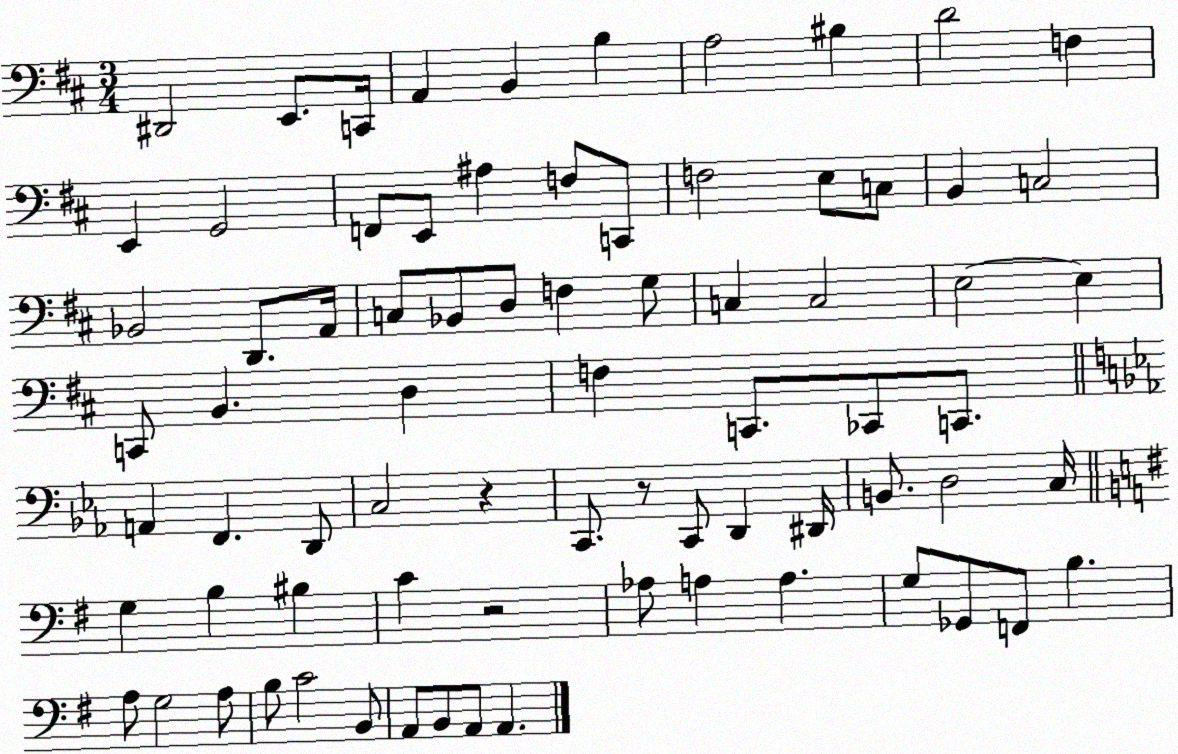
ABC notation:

X:1
T:
M:3/4
L:1/8
K:D clef=bass
^D,,4 E,,3/2 =C,,/2 | A,,2 B,,2 B,2 | A,4 ^B,2 | D4 =F,2 |
E,,2 G,,4 | =F,, E,, ^A,2 =F, =C,, | =F,4 E, =C, | B,,2 =C,4 |
_B,,4 D,,3/2 A,,/2 | =C, _B,, D, =F,2 G, | =C,2 =C,4 | E,4- E,2 |
=C,, B,,3 D,2 | =F,2 =C,,3/2 _C,, =C,,3/2 ||
K:Cm clef=bass
=A,,2 F,,3 D,, | C,4 z2 | C,,3/2 z C,, D,,2 ^D,,/2 | =B,,3/2 D,4 C,/2 ||
K:Em clef=bass
G,2 B,2 ^B,2 | C2 z4 | _A, =A,2 =A,3 | G, _G,, =F,, B,3 |
A, G,4 A, | B, C4 B,, | A,, B,, A,, A,,3 |]